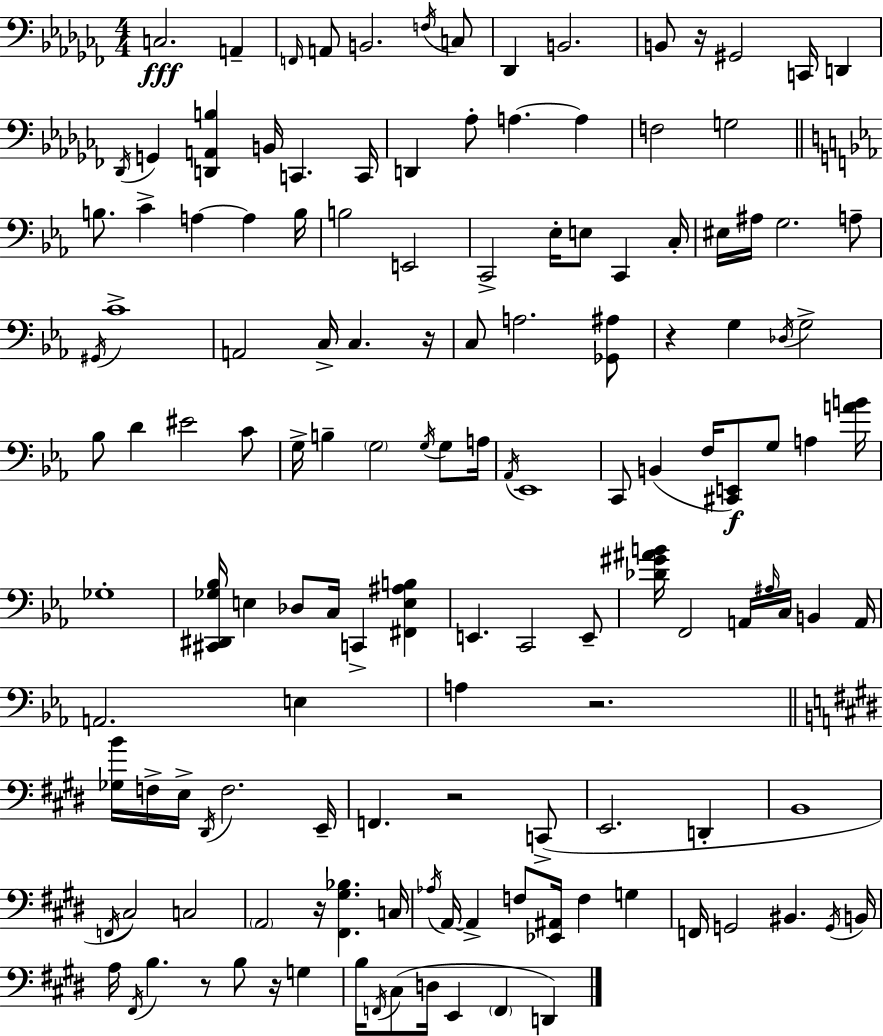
C3/h. A2/q {F2/s} A2/e B2/h. {F3/s} C3/e Db2/q B2/h. B2/e R/s G#2/h C2/s D2/q {Db2/s} G2/q [D2,A2,B3]/q B2/s C2/q. C2/s D2/q Ab3/e A3/q. A3/q F3/h G3/h B3/e. C4/q A3/q A3/q B3/s B3/h E2/h C2/h Eb3/s E3/e C2/q C3/s E#3/s A#3/s G3/h. A3/e {G#2/s} C4/w A2/h C3/s C3/q. R/s C3/e A3/h. [Gb2,A#3]/e R/q G3/q {Db3/s} G3/h Bb3/e D4/q E#4/h C4/e G3/s B3/q G3/h {G3/s} G3/e A3/s {Ab2/s} Eb2/w C2/e B2/q F3/s [C#2,E2]/e G3/e A3/q [A4,B4]/s Gb3/w [C#2,D#2,Gb3,Bb3]/s E3/q Db3/e C3/s C2/q [F#2,E3,A#3,B3]/q E2/q. C2/h E2/e [Db4,G#4,A#4,B4]/s F2/h A2/s {A#3/s} C3/s B2/q A2/s A2/h. E3/q A3/q R/h. [Gb3,B4]/s F3/s E3/s {D#2/s} F3/h. E2/s F2/q. R/h C2/e E2/h. D2/q B2/w {F2/s} C#3/h C3/h A2/h R/s [F#2,G#3,Bb3]/q. C3/s {Ab3/s} A2/s A2/q F3/e [Eb2,A#2]/s F3/q G3/q F2/s G2/h B#2/q. {G2/s} B2/s A3/s {F#2/s} B3/q. R/e B3/e R/s G3/q B3/s {F2/s} C#3/e D3/s E2/q F2/q D2/q